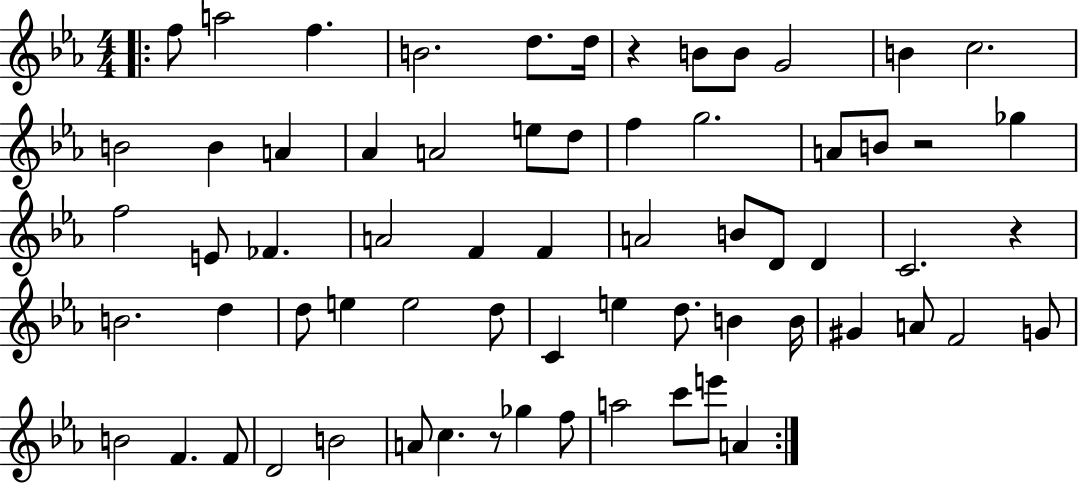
F5/e A5/h F5/q. B4/h. D5/e. D5/s R/q B4/e B4/e G4/h B4/q C5/h. B4/h B4/q A4/q Ab4/q A4/h E5/e D5/e F5/q G5/h. A4/e B4/e R/h Gb5/q F5/h E4/e Fb4/q. A4/h F4/q F4/q A4/h B4/e D4/e D4/q C4/h. R/q B4/h. D5/q D5/e E5/q E5/h D5/e C4/q E5/q D5/e. B4/q B4/s G#4/q A4/e F4/h G4/e B4/h F4/q. F4/e D4/h B4/h A4/e C5/q. R/e Gb5/q F5/e A5/h C6/e E6/e A4/q